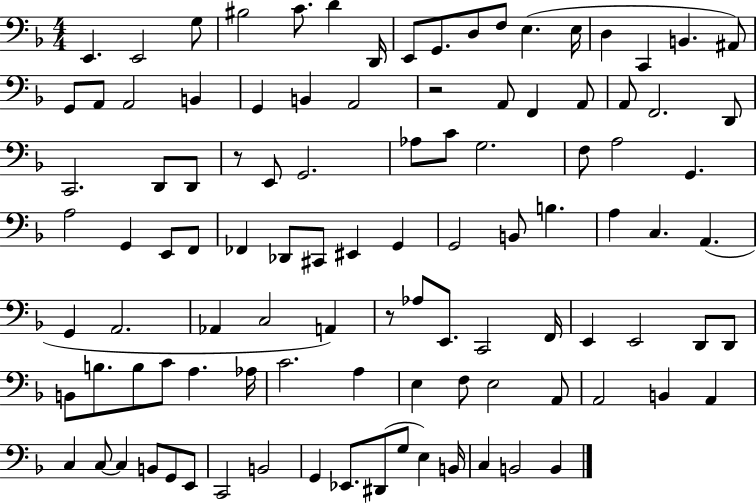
{
  \clef bass
  \numericTimeSignature
  \time 4/4
  \key f \major
  e,4. e,2 g8 | bis2 c'8. d'4 d,16 | e,8 g,8. d8 f8 e4.( e16 | d4 c,4 b,4. ais,8) | \break g,8 a,8 a,2 b,4 | g,4 b,4 a,2 | r2 a,8 f,4 a,8 | a,8 f,2. d,8 | \break c,2. d,8 d,8 | r8 e,8 g,2. | aes8 c'8 g2. | f8 a2 g,4. | \break a2 g,4 e,8 f,8 | fes,4 des,8 cis,8 eis,4 g,4 | g,2 b,8 b4. | a4 c4. a,4.( | \break g,4 a,2. | aes,4 c2 a,4) | r8 aes8 e,8. c,2 f,16 | e,4 e,2 d,8 d,8 | \break b,8 b8. b8 c'8 a4. aes16 | c'2. a4 | e4 f8 e2 a,8 | a,2 b,4 a,4 | \break c4 c8~ c4 b,8 g,8 e,8 | c,2 b,2 | g,4 ees,8. dis,8( g8 e4) b,16 | c4 b,2 b,4 | \break \bar "|."
}